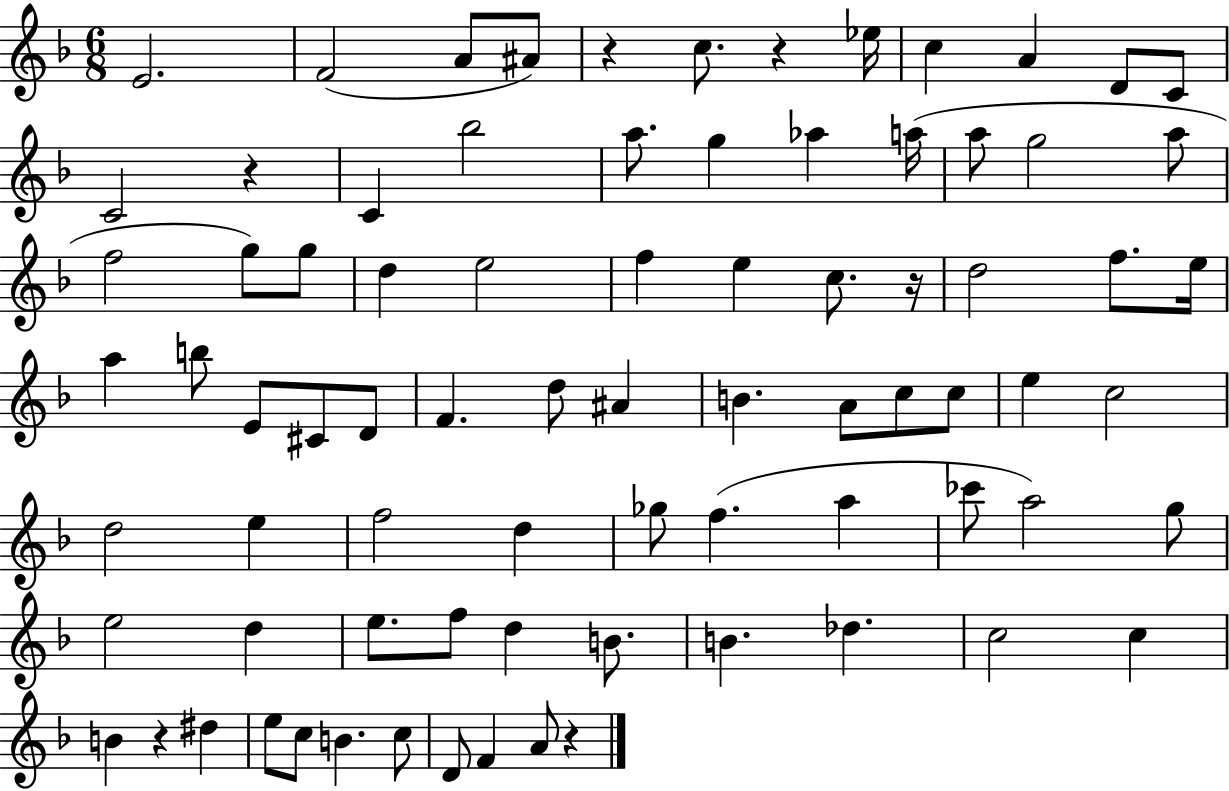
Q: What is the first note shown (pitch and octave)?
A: E4